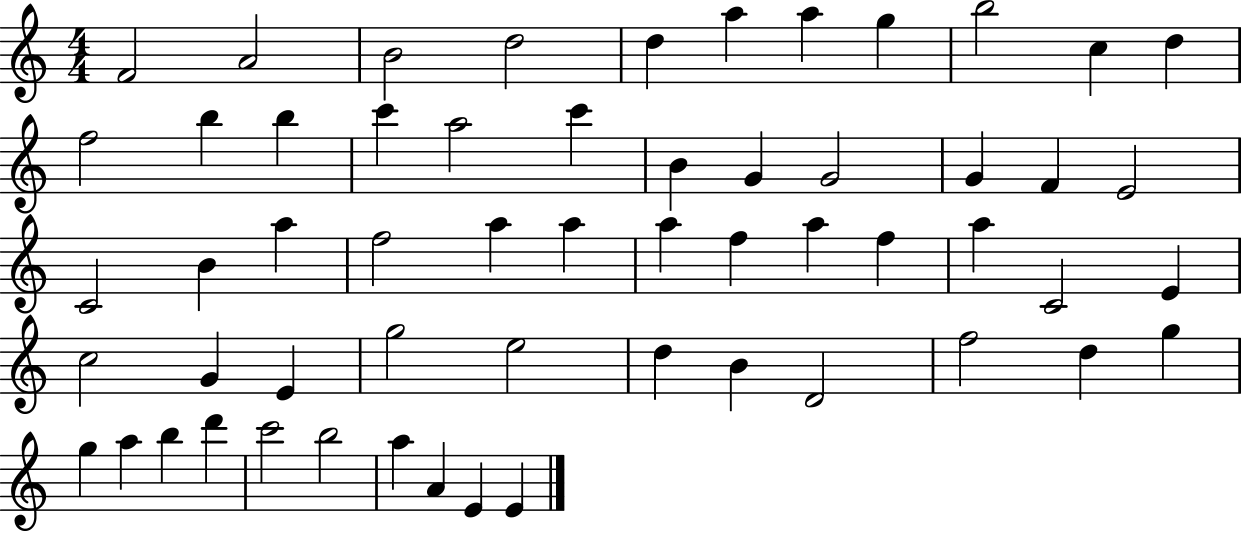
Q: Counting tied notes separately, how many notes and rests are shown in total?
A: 57